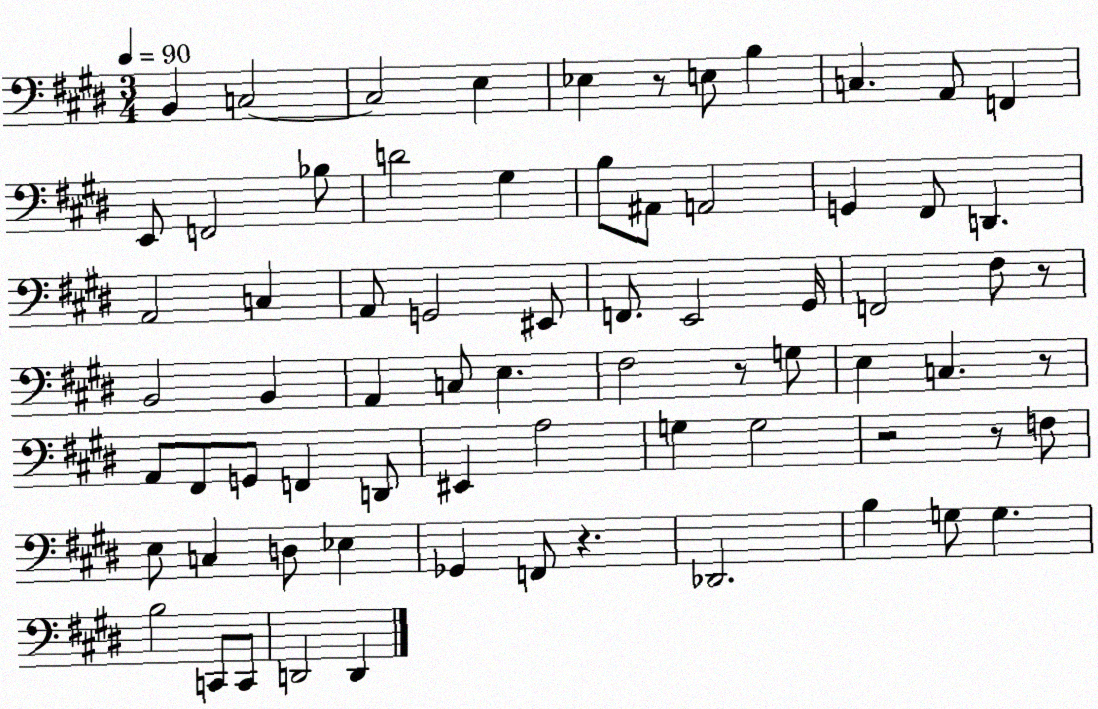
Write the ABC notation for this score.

X:1
T:
M:3/4
L:1/8
Q:1/4=90
K:E clef=bass
B,,2 =C,4- | =C,4 E,2 | _E,2 z =E, B,2 | =C,3 A,, =F,,2 |
E,, =F,,4 _B, | =D4 G,2 | B, ^A,, =A,,4 | =G,,2 F,, =D,,3 |
A,,4 =C,2 | A,, =G,,4 ^E,, | =F,,3/2 E,,4 G,,/2 | =F,,4 ^F, z |
B,,4 B,,2 | A,,2 =C, E,3 | F,4 z =G, | E,2 =C,3 z |
A,, F,, =G,, =F,,2 =D,, | ^E,,2 A,4 | =G,2 =G,4 | z4 z =F, |
E, =C,2 =D, _E,2 | _G,,2 =F,, z3 | _D,,6 | B,2 =G, =G,3 |
B,4 =C,, =C,, | =D,,4 =D,,2 |]